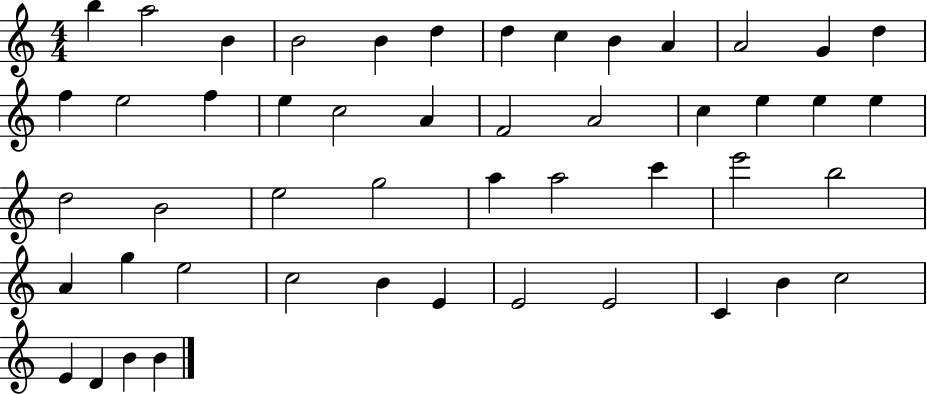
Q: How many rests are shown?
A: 0